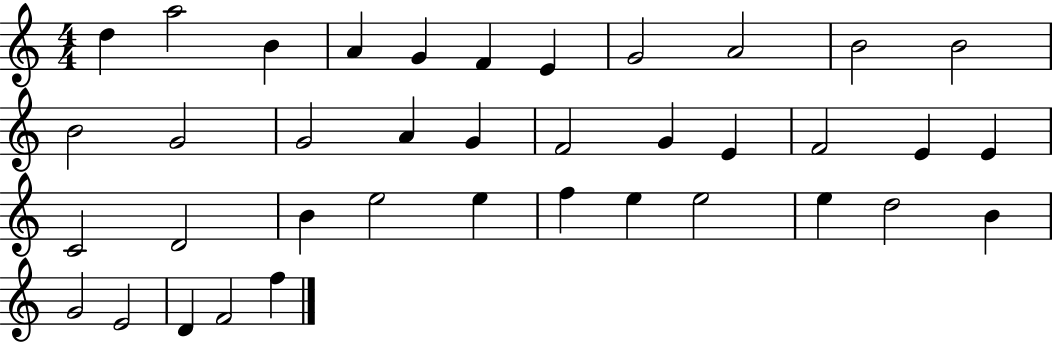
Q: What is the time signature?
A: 4/4